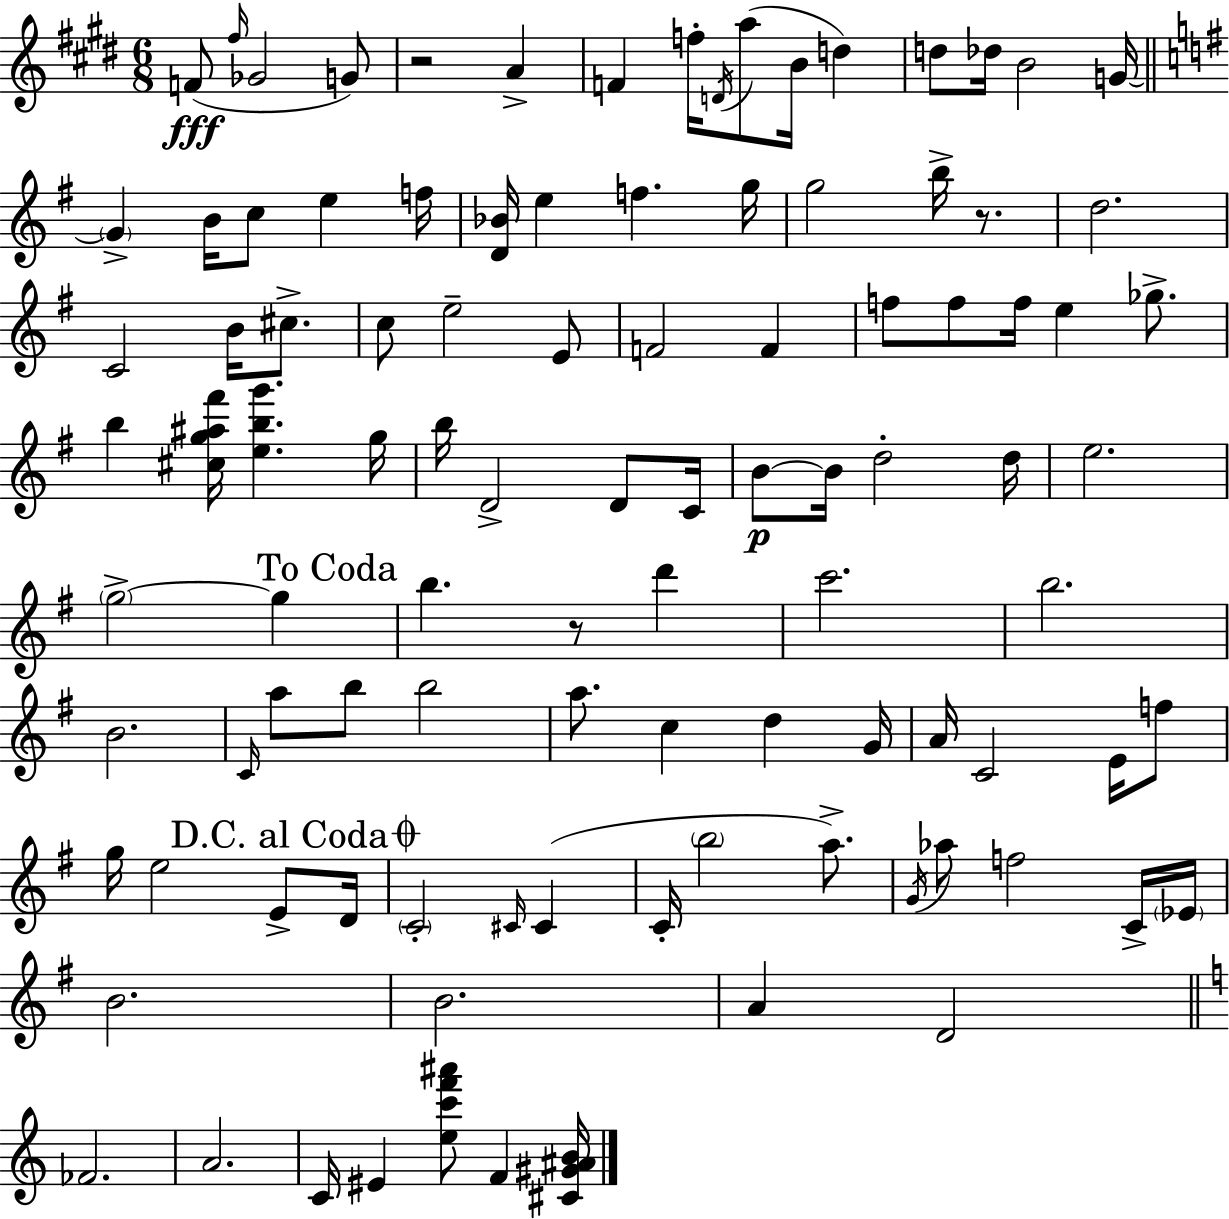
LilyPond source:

{
  \clef treble
  \numericTimeSignature
  \time 6/8
  \key e \major
  f'8(\fff \grace { fis''16 } ges'2 g'8) | r2 a'4-> | f'4 f''16-. \acciaccatura { d'16 } a''8( b'16 d''4) | d''8 des''16 b'2 g'16~ | \break \bar "||" \break \key g \major \parenthesize g'4-> b'16 c''8 e''4 f''16 | <d' bes'>16 e''4 f''4. g''16 | g''2 b''16-> r8. | d''2. | \break c'2 b'16 cis''8.-> | c''8 e''2-- e'8 | f'2 f'4 | f''8 f''8 f''16 e''4 ges''8.-> | \break b''4 <cis'' g'' ais'' fis'''>16 <e'' b'' g'''>4. g''16 | b''16 d'2-> d'8 c'16 | b'8~\p b'16 d''2-. d''16 | e''2. | \break \parenthesize g''2->~ g''4 | \once \override Score.RehearsalMark.break-visibility = #begin-of-line-invisible \once \override Score.RehearsalMark.self-alignment-X = #RIGHT \mark "To Coda" b''4. r8 d'''4 | c'''2. | b''2. | \break b'2. | \grace { c'16 } a''8 b''8 b''2 | a''8. c''4 d''4 g'16 | a'16 c'2 e'16 f''8 | \break g''16 e''2 e'8-> d'16 | \once \override Score.RehearsalMark.break-visibility = #begin-of-line-invisible \once \override Score.RehearsalMark.self-alignment-X = #RIGHT \mark "D.C. al Coda" <>^\markup { \musicglyph "scripts.coda" } \parenthesize c'2-. \grace { cis'16 }( cis'4 | c'16-. \parenthesize b''2 a''8.->) | \acciaccatura { g'16 } aes''8 f''2 c'16-> \parenthesize ees'16 | \break b'2. | b'2. | a'4 d'2 | \bar "||" \break \key a \minor fes'2. | a'2. | c'16 eis'4 <e'' c''' f''' ais'''>8 f'4 <cis' gis' ais' b'>16 | \bar "|."
}